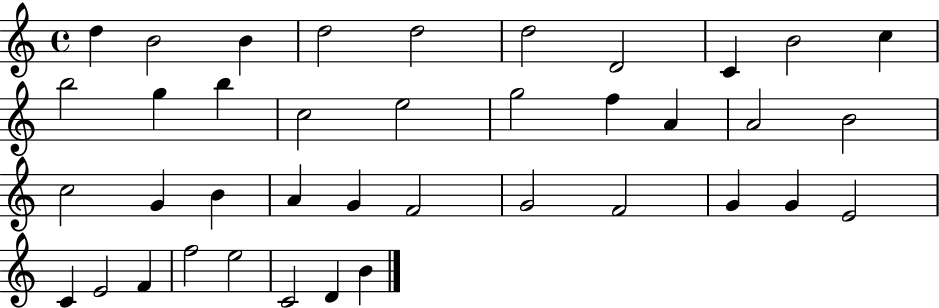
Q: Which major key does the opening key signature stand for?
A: C major